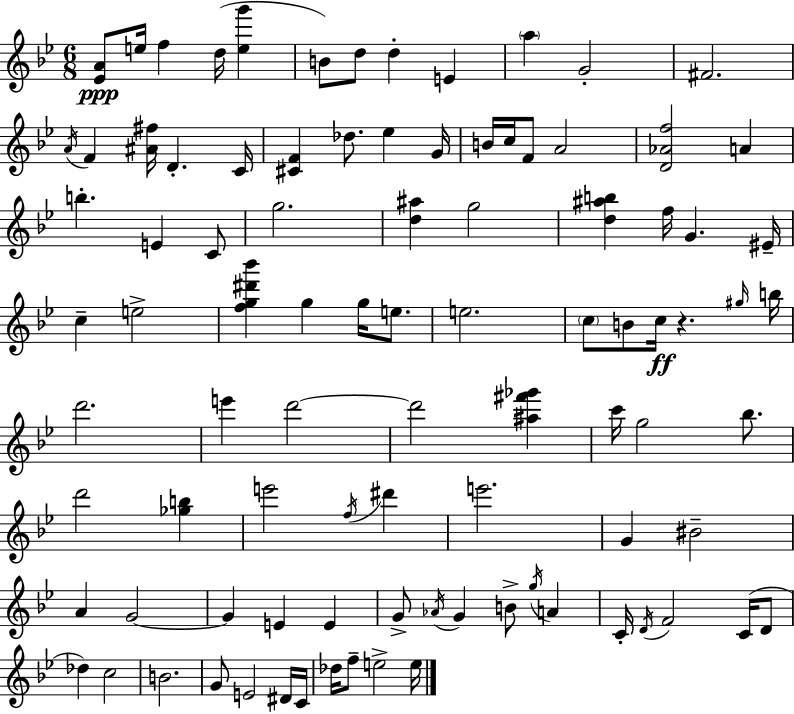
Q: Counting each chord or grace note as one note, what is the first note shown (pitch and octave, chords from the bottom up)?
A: [Eb4,A4]